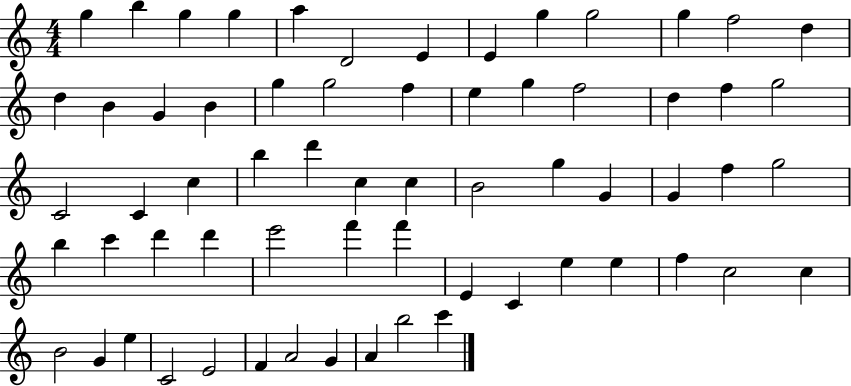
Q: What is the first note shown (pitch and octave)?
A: G5